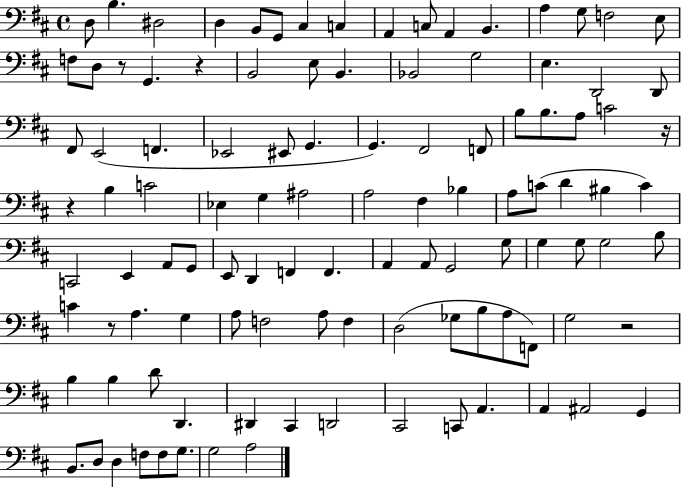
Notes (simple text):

D3/e B3/q. D#3/h D3/q B2/e G2/e C#3/q C3/q A2/q C3/e A2/q B2/q. A3/q G3/e F3/h E3/e F3/e D3/e R/e G2/q. R/q B2/h E3/e B2/q. Bb2/h G3/h E3/q. D2/h D2/e F#2/e E2/h F2/q. Eb2/h E#2/e G2/q. G2/q. F#2/h F2/e B3/e B3/e. A3/e C4/h R/s R/q B3/q C4/h Eb3/q G3/q A#3/h A3/h F#3/q Bb3/q A3/e C4/e D4/q B#3/q C4/q C2/h E2/q A2/e G2/e E2/e D2/q F2/q F2/q. A2/q A2/e G2/h G3/e G3/q G3/e G3/h B3/e C4/q R/e A3/q. G3/q A3/e F3/h A3/e F3/q D3/h Gb3/e B3/e A3/e F2/e G3/h R/h B3/q B3/q D4/e D2/q. D#2/q C#2/q D2/h C#2/h C2/e A2/q. A2/q A#2/h G2/q B2/e. D3/e D3/q F3/e F3/e G3/e. G3/h A3/h